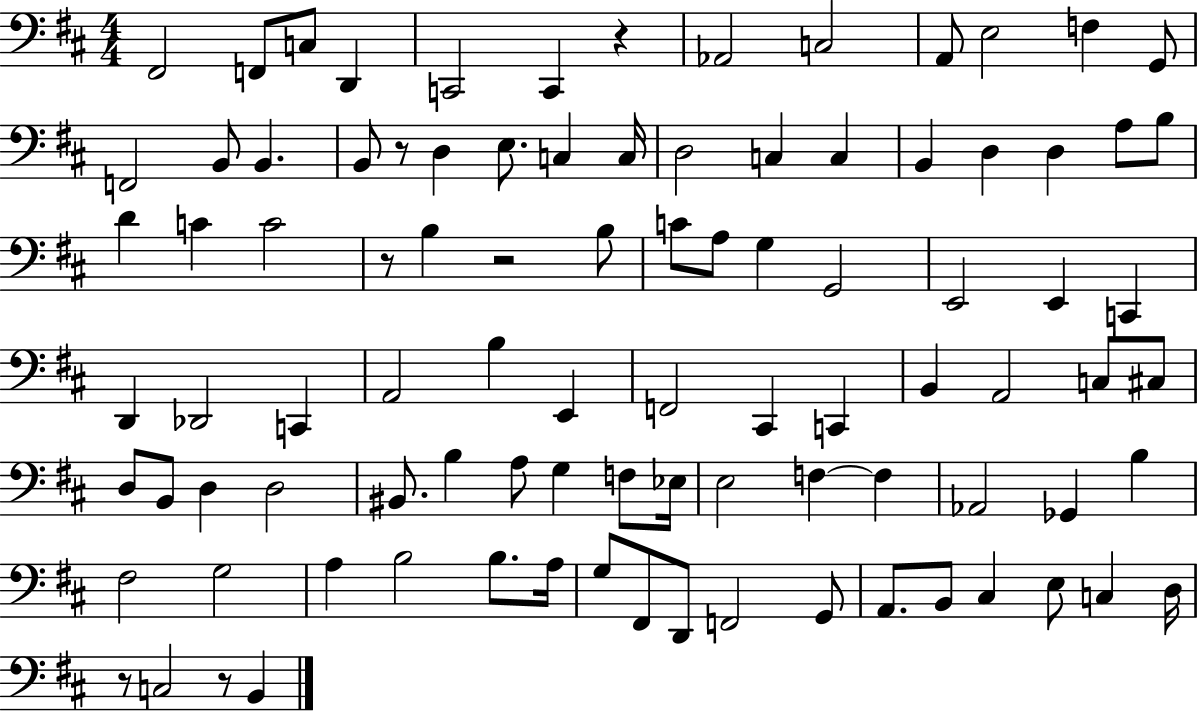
{
  \clef bass
  \numericTimeSignature
  \time 4/4
  \key d \major
  fis,2 f,8 c8 d,4 | c,2 c,4 r4 | aes,2 c2 | a,8 e2 f4 g,8 | \break f,2 b,8 b,4. | b,8 r8 d4 e8. c4 c16 | d2 c4 c4 | b,4 d4 d4 a8 b8 | \break d'4 c'4 c'2 | r8 b4 r2 b8 | c'8 a8 g4 g,2 | e,2 e,4 c,4 | \break d,4 des,2 c,4 | a,2 b4 e,4 | f,2 cis,4 c,4 | b,4 a,2 c8 cis8 | \break d8 b,8 d4 d2 | bis,8. b4 a8 g4 f8 ees16 | e2 f4~ f4 | aes,2 ges,4 b4 | \break fis2 g2 | a4 b2 b8. a16 | g8 fis,8 d,8 f,2 g,8 | a,8. b,8 cis4 e8 c4 d16 | \break r8 c2 r8 b,4 | \bar "|."
}